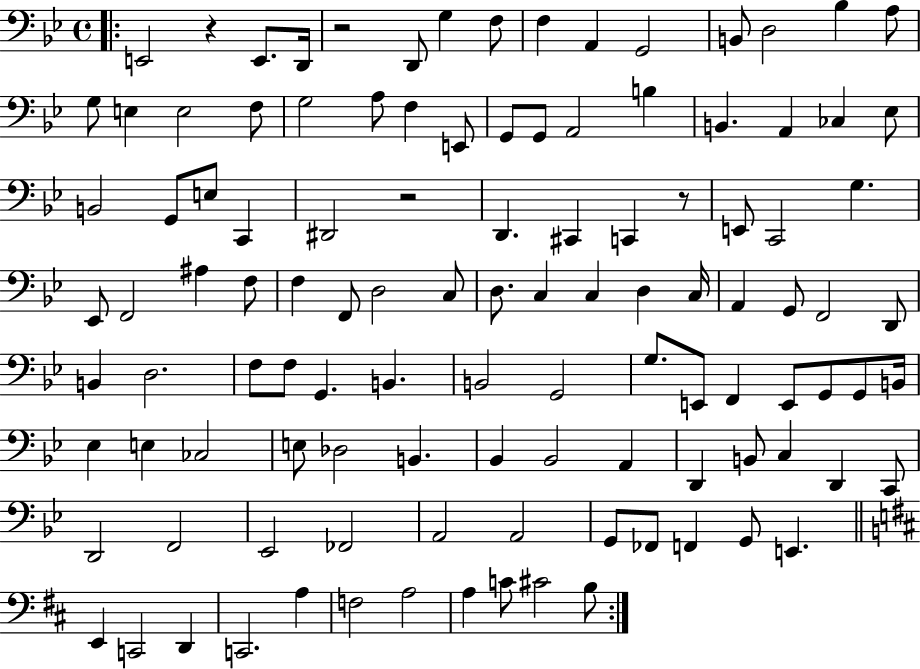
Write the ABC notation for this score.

X:1
T:
M:C
L:1/8
K:Bb clef=bass
|: =E,,4 z2 =E,,3/2 D,,/2 | z4 D,, G,2 F, | F,2 A,,2 G,,4 | =B,, D,4 _B,2 A, |
G, =E,2 =E,4 F, | G,4 A, F,2 =E,, | G,, G,, A,,4 =B,2 | =B,,3 A,,2 _C,2 E, |
=B,,4 G,, =E, C,,2 | ^D,,4 z4 | D,,3 ^C,,2 =C,,2 z | =E,, C,,4 G,3 |
E,, F,,4 ^A,2 F, | F,2 F,, D,4 C, | D,3/2 C,2 C,2 D,2 C,/2 | A,,2 G,, F,,4 D,, |
=B,,2 D,6 | F, F, G,,3 =B,,3 | =B,,4 G,,4 | G,3/2 =E,, F,,2 =E,, G,, G,, =B,,/2 |
E,2 =E,2 _C,4 | =E, _D,4 =B,,3 | B,,2 B,,4 A,,2 | D,,2 =B,, C,2 D,,2 C,, |
D,,4 F,,4 | E,,4 _F,,4 | A,,4 A,,4 | G,, _F,, =F,,2 G,, =E,,3 ||
K:D clef=bass
E,,2 =C,,4 D,,2 | =C,,6 A,2 | =F,4 A,4 | A,2 =C ^C4 B, :|